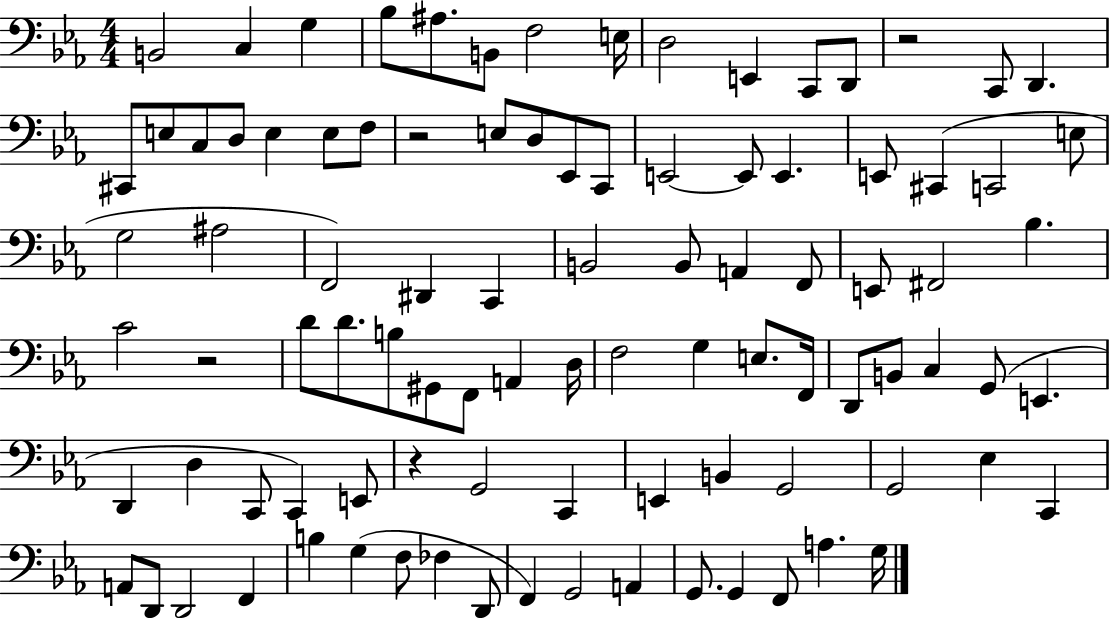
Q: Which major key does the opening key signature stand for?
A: Eb major